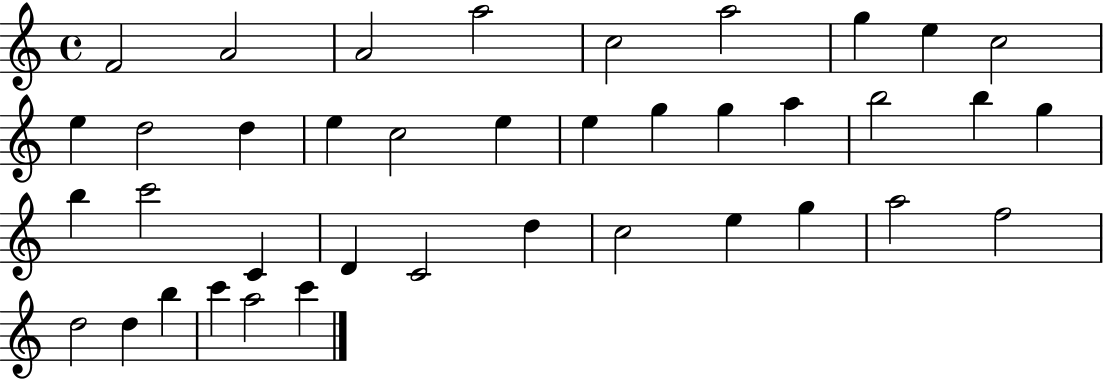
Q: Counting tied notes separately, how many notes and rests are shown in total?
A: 39